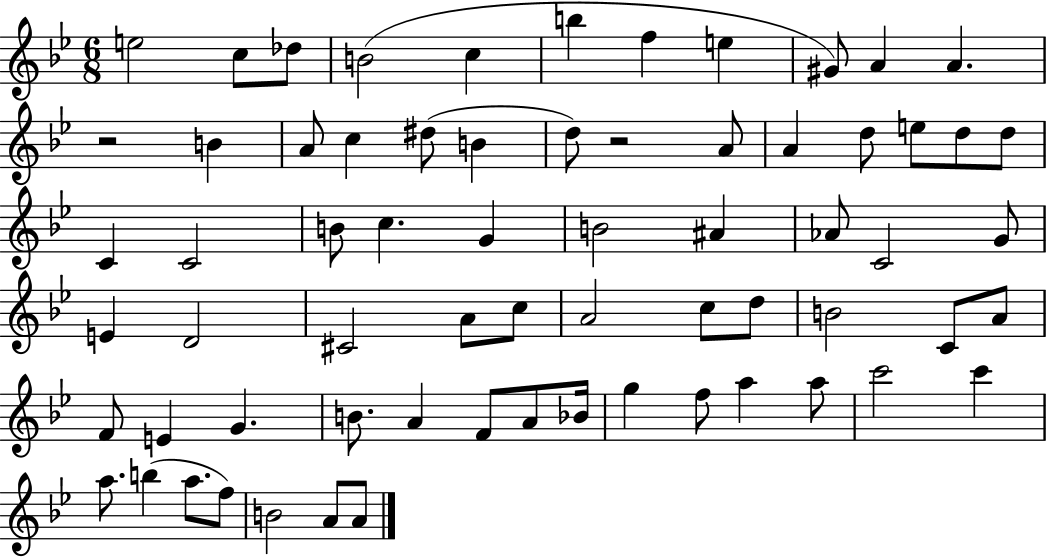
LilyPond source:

{
  \clef treble
  \numericTimeSignature
  \time 6/8
  \key bes \major
  e''2 c''8 des''8 | b'2( c''4 | b''4 f''4 e''4 | gis'8) a'4 a'4. | \break r2 b'4 | a'8 c''4 dis''8( b'4 | d''8) r2 a'8 | a'4 d''8 e''8 d''8 d''8 | \break c'4 c'2 | b'8 c''4. g'4 | b'2 ais'4 | aes'8 c'2 g'8 | \break e'4 d'2 | cis'2 a'8 c''8 | a'2 c''8 d''8 | b'2 c'8 a'8 | \break f'8 e'4 g'4. | b'8. a'4 f'8 a'8 bes'16 | g''4 f''8 a''4 a''8 | c'''2 c'''4 | \break a''8. b''4( a''8. f''8) | b'2 a'8 a'8 | \bar "|."
}